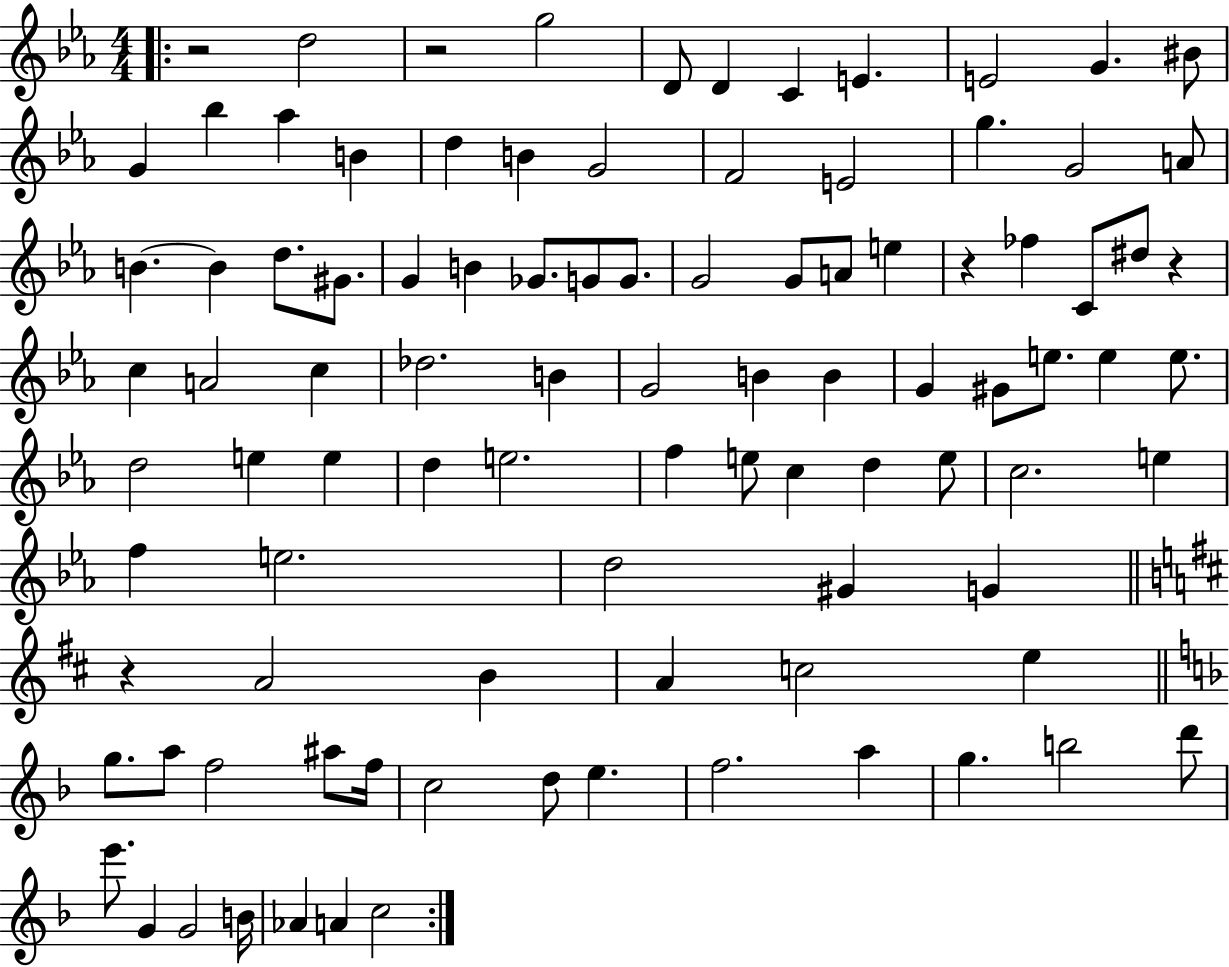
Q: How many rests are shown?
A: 5